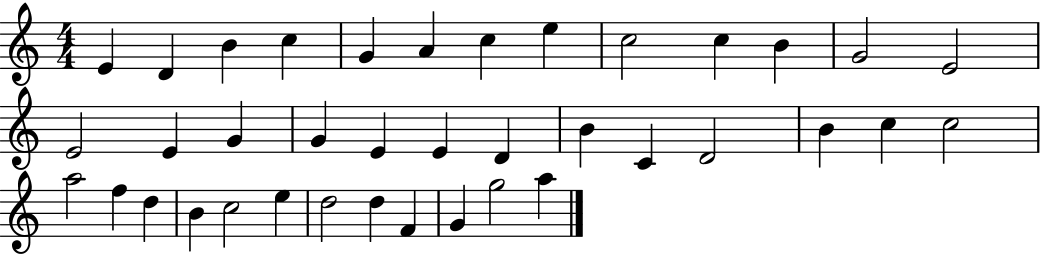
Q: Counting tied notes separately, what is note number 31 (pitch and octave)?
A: C5